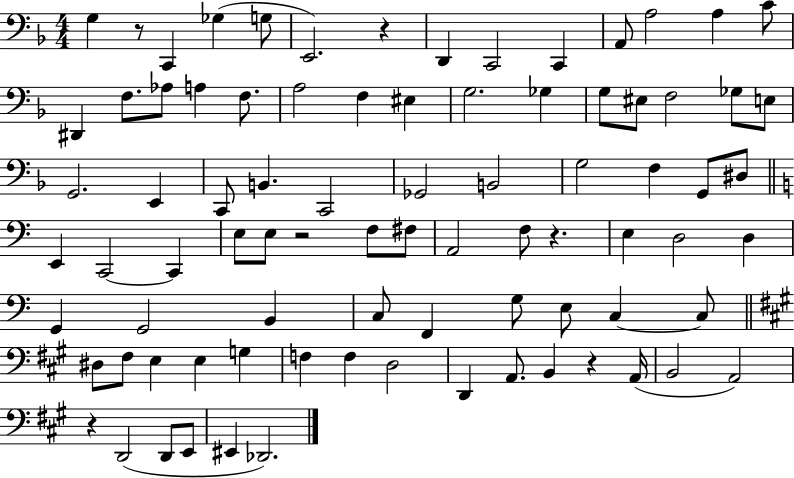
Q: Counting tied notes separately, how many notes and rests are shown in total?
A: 84